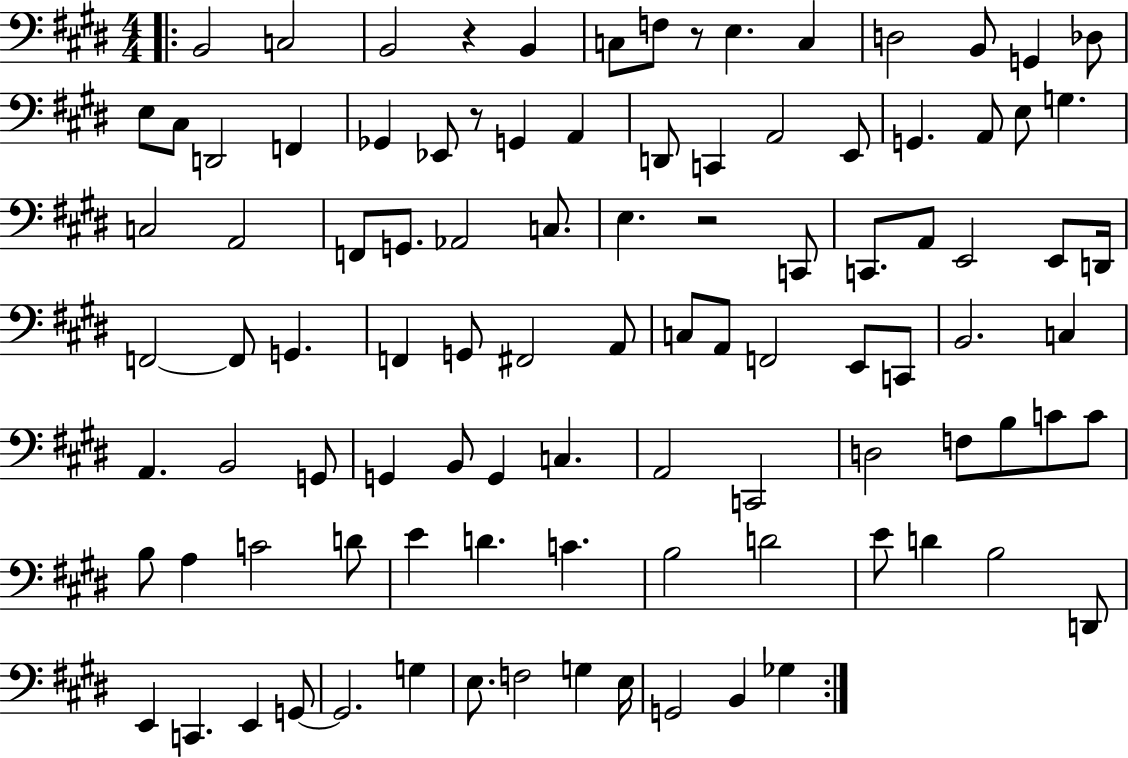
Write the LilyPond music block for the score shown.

{
  \clef bass
  \numericTimeSignature
  \time 4/4
  \key e \major
  \repeat volta 2 { \bar ".|:" b,2 c2 | b,2 r4 b,4 | c8 f8 r8 e4. c4 | d2 b,8 g,4 des8 | \break e8 cis8 d,2 f,4 | ges,4 ees,8 r8 g,4 a,4 | d,8 c,4 a,2 e,8 | g,4. a,8 e8 g4. | \break c2 a,2 | f,8 g,8. aes,2 c8. | e4. r2 c,8 | c,8. a,8 e,2 e,8 d,16 | \break f,2~ f,8 g,4. | f,4 g,8 fis,2 a,8 | c8 a,8 f,2 e,8 c,8 | b,2. c4 | \break a,4. b,2 g,8 | g,4 b,8 g,4 c4. | a,2 c,2 | d2 f8 b8 c'8 c'8 | \break b8 a4 c'2 d'8 | e'4 d'4. c'4. | b2 d'2 | e'8 d'4 b2 d,8 | \break e,4 c,4. e,4 g,8~ | g,2. g4 | e8. f2 g4 e16 | g,2 b,4 ges4 | \break }
}